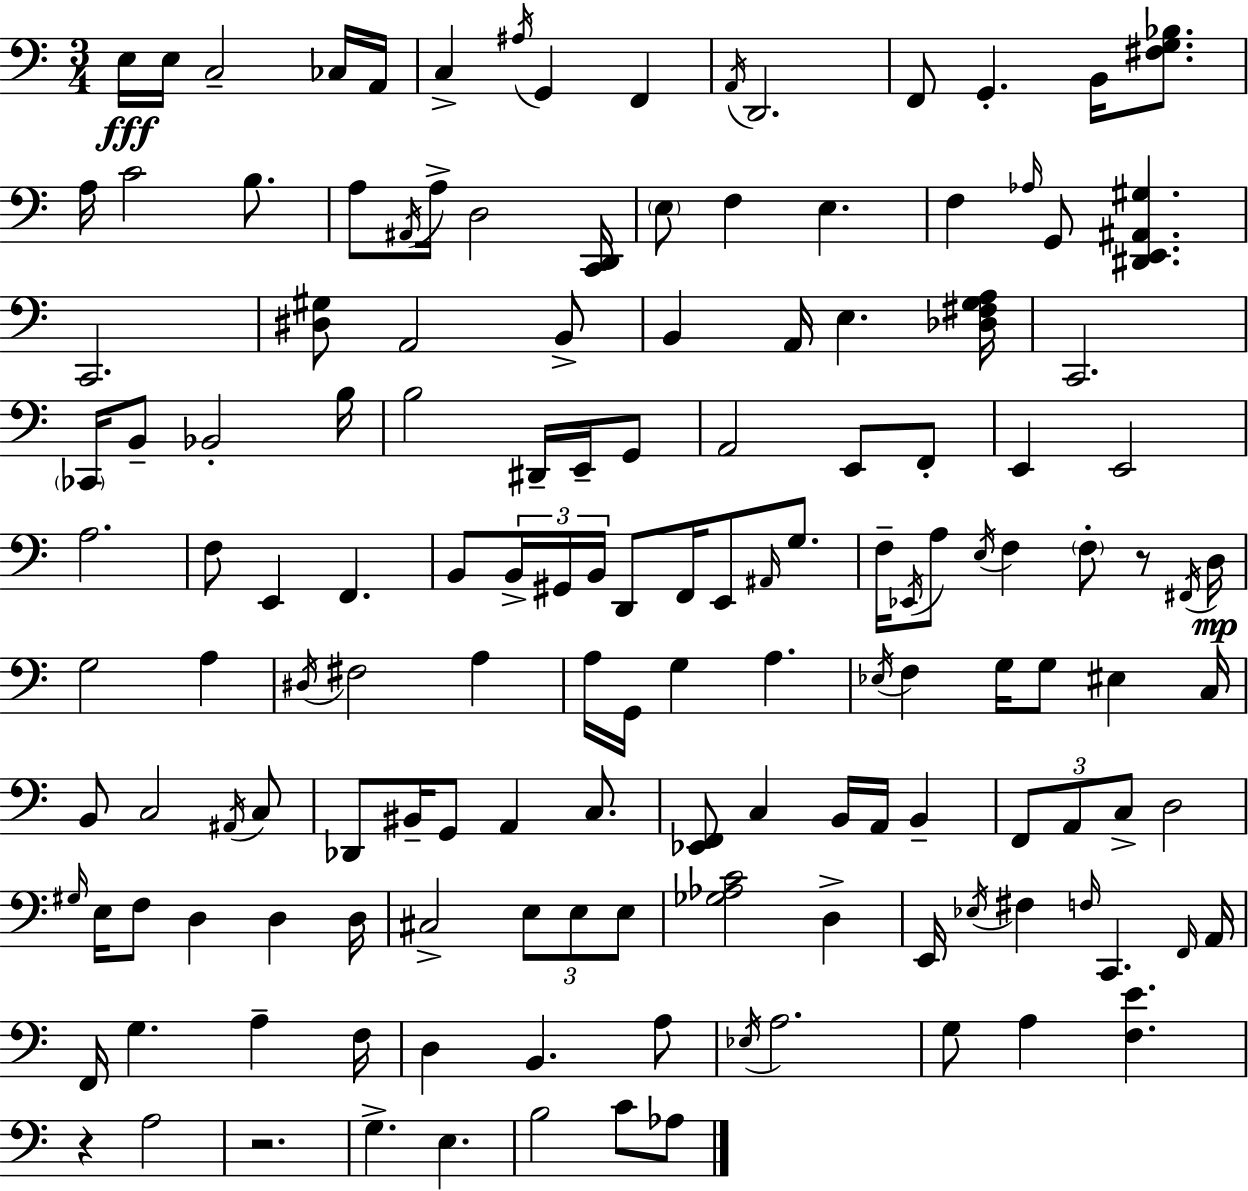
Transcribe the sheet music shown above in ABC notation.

X:1
T:
M:3/4
L:1/8
K:Am clef=bass
!fff!E,/2 E,/2 !tenuto!C,4 _C,/2 A,,/2 | !accent!C,2 {/^A,/2} G,,2 F,,2 | {/A,,/2} D,,6 | F,, .G,,3 B,,/2 [^F,G,_B,]3/2 |
A,/2 C4 B,3/2 | A, {/^A,,/2} !accent!=A,/2 D,4 [C,,D,,]/2 | E, F,2 E,3 | F,2 {_A,/2} G,, [^D,,E,,^A,,^G,]3 |
C,,6 | [^D,^G,] A,,4 !accent!B,, | B,,2 A,,/2 E,3 [_D,^F,G,A,]/2 | C,,6 |
_C,,/2 !tenuto!B,, ._B,,4 =B,/2 | B,4 !tenuto!^D,,/2 !tenuto!E,,/2 G,, | A,,4 E,, .F,, | E,,2 E,,4 |
A,6 | F, E,,2 F,,3 | B,, (3!accent!B,,/2 ^G,,/2 B,,/2 D,, F,,/2 E,, {^A,,/2} =G,3/2 | !tenuto!F,/2 {/_E,,/2} A, {/=E,/2} F,2 .F, z {/^F,,/2} !mp!D,/2 |
G,4 A,2 | {/^D,/2} ^F,4 A,2 | A,/2 G,,/2 G,2 A,3 | {/_E,/2} F,2 G,/2 G, ^E,2 C,/2 |
B,, C,4 {/^A,,/2} C, | _D,, !tenuto!^B,,/2 G,, A,,2 C,3/2 | [_E,,F,,] C,2 B,,/2 A,,/2 !tenuto!B,,2 | (3F,, A,, !accent!C, D,4 |
{^G,/2} E,/2 F, D,2 D,2 D,/2 | !accent!^C,4 (3E, E, E, | [_G,_A,C]4 !accent!D,2 | E,,/2 {/_E,/2} ^F,2 {=F,/2} C,,3 {=F,,/2} A,,/2 |
F,,/2 G,3 !tenuto!A,2 F,/2 | D,2 B,,3 A, | {/_E,/2} A,6 | G, A,2 [F,E]3 |
z2 A,4 | z6 | !accent!G,3 E,3 | B,4 C _A, |]